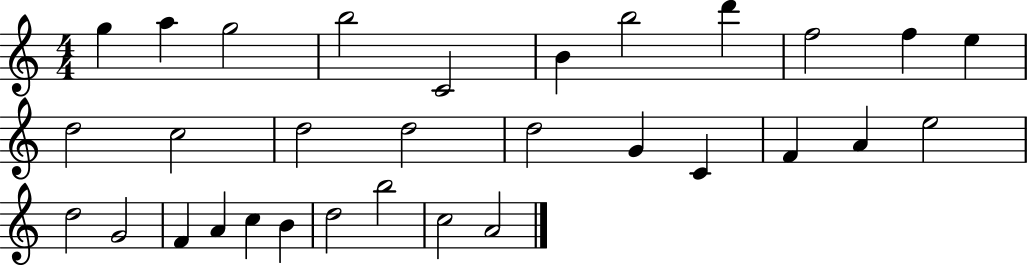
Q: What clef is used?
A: treble